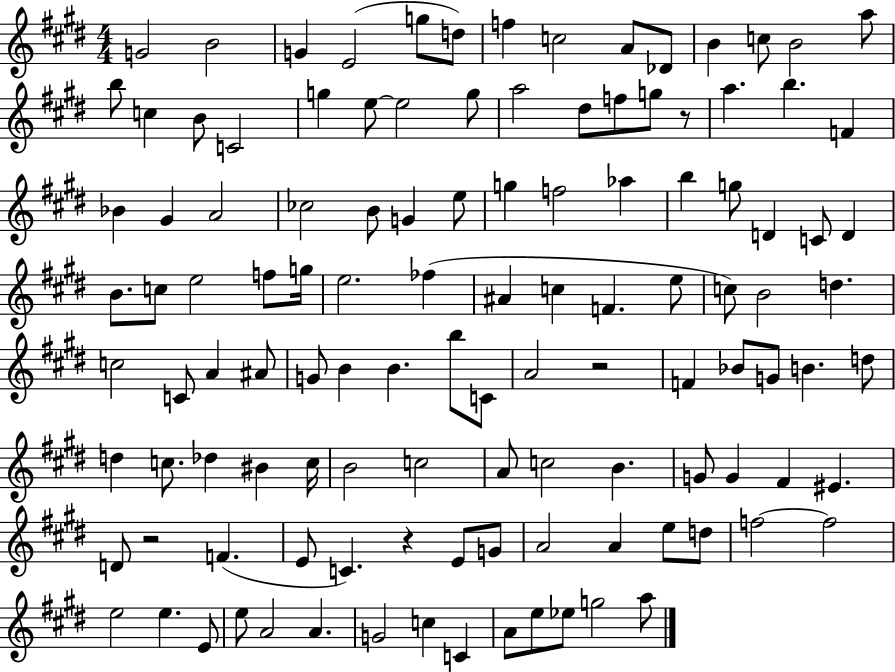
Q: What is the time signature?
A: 4/4